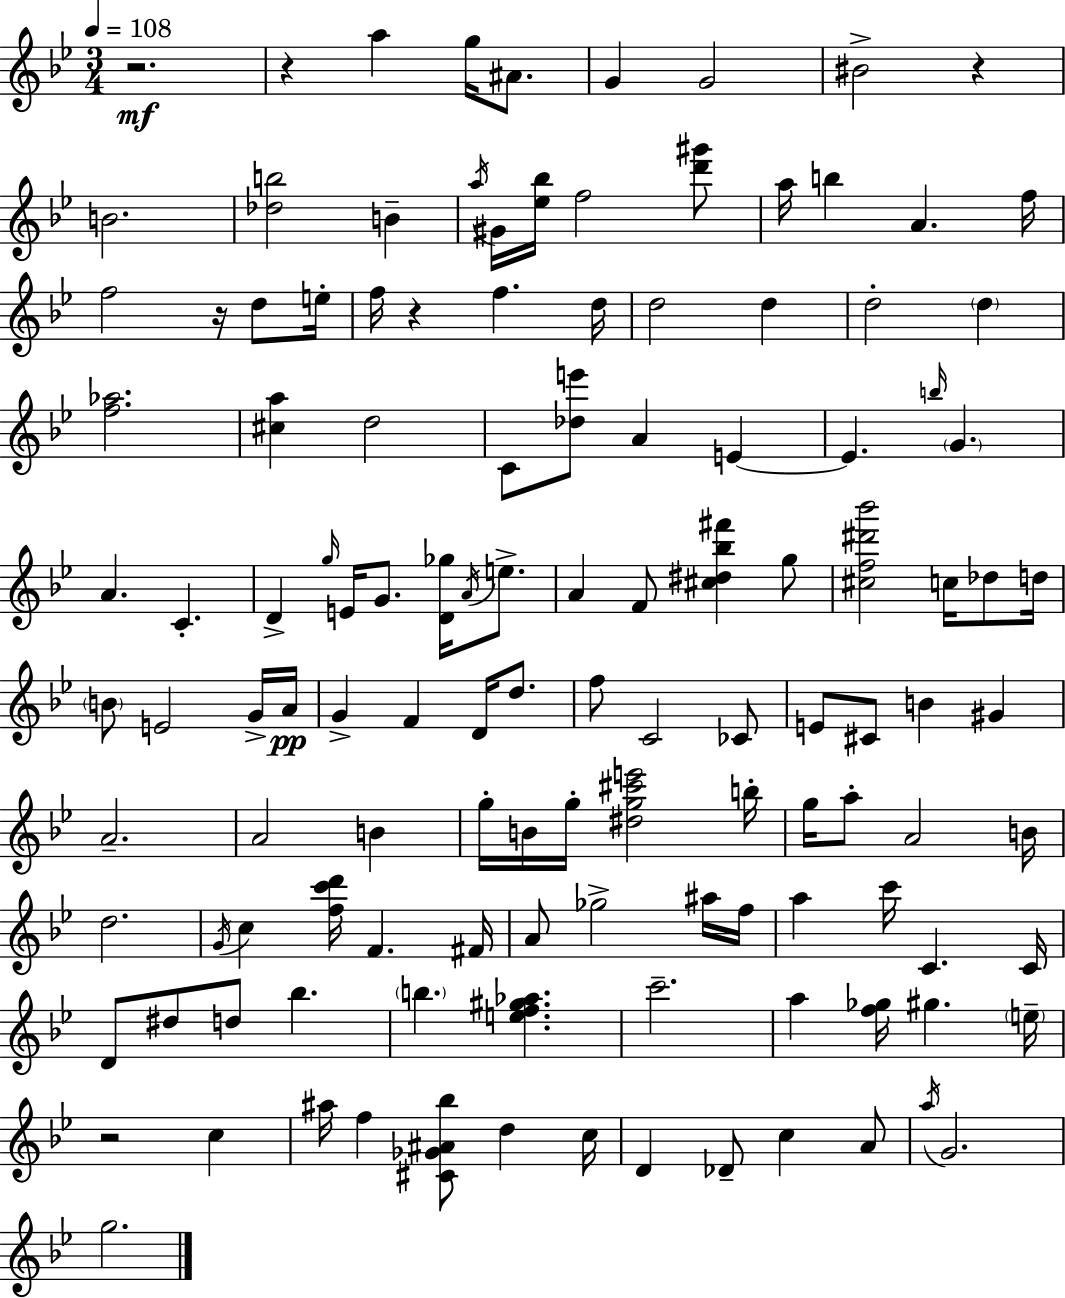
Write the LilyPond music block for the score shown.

{
  \clef treble
  \numericTimeSignature
  \time 3/4
  \key g \minor
  \tempo 4 = 108
  r2.\mf | r4 a''4 g''16 ais'8. | g'4 g'2 | bis'2-> r4 | \break b'2. | <des'' b''>2 b'4-- | \acciaccatura { a''16 } gis'16 <ees'' bes''>16 f''2 <d''' gis'''>8 | a''16 b''4 a'4. f''16 | \break f''2 r16 d''8 e''16-. | f''16 r4 f''4. d''16 | d''2 d''4 | d''2-. \parenthesize d''4 | \break <f'' aes''>2. | <cis'' a''>4 d''2 | c'8 <des'' e'''>8 a'4 e'4~ | e'4. \grace { b''16 } \parenthesize g'4. | \break a'4. c'4.-. | d'4-> \grace { g''16 } e'16 g'8. <d' ges''>16 \acciaccatura { a'16 } e''8.-> | a'4 f'8 <cis'' dis'' bes'' fis'''>4 g''8 | <cis'' f'' dis''' bes'''>2 c''16 des''8 d''16 | \break \parenthesize b'8 e'2 g'16-> a'16\pp | g'4-> f'4 d'16 d''8. | f''8 c'2 ces'8 | e'8 cis'8 b'4 gis'4 | \break a'2.-- | a'2 b'4 | g''16-. b'16 g''16-. <dis'' g'' cis''' e'''>2 b''16-. | g''16 a''8-. a'2 b'16 | \break d''2. | \acciaccatura { g'16 } c''4 <f'' c''' d'''>16 f'4. fis'16 | a'8 ges''2-> ais''16 f''16 | a''4 c'''16 c'4. c'16 | \break d'8 dis''8 d''8 bes''4. | \parenthesize b''4. <e'' f'' gis'' aes''>4. | c'''2.-- | a''4 <f'' ges''>16 gis''4. \parenthesize e''16-- | \break r2 c''4 | ais''16 f''4 <cis' ges' ais' bes''>8 d''4 c''16 | d'4 des'8-- c''4 a'8 | \acciaccatura { a''16 } g'2. | \break g''2. | \bar "|."
}